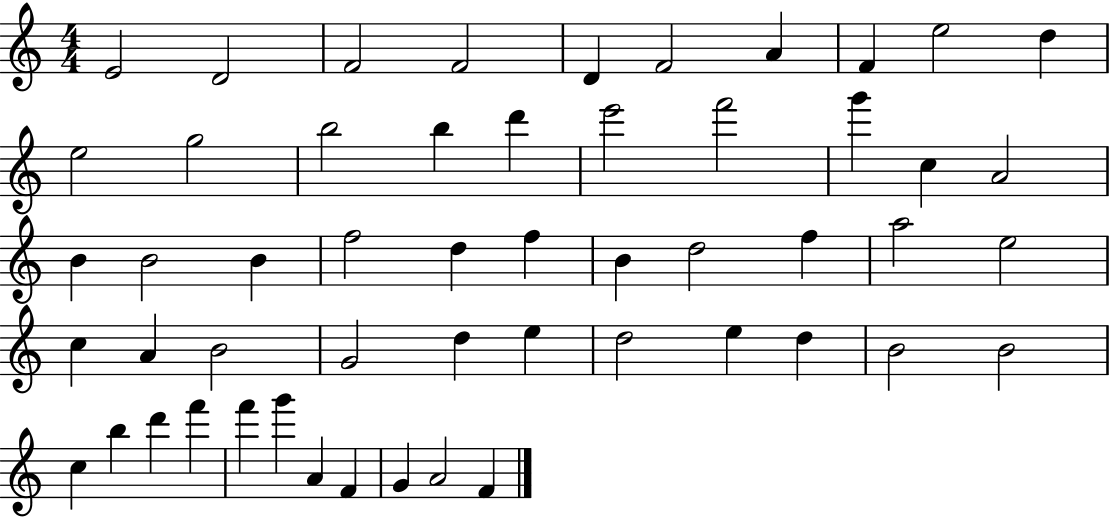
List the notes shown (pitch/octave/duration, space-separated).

E4/h D4/h F4/h F4/h D4/q F4/h A4/q F4/q E5/h D5/q E5/h G5/h B5/h B5/q D6/q E6/h F6/h G6/q C5/q A4/h B4/q B4/h B4/q F5/h D5/q F5/q B4/q D5/h F5/q A5/h E5/h C5/q A4/q B4/h G4/h D5/q E5/q D5/h E5/q D5/q B4/h B4/h C5/q B5/q D6/q F6/q F6/q G6/q A4/q F4/q G4/q A4/h F4/q